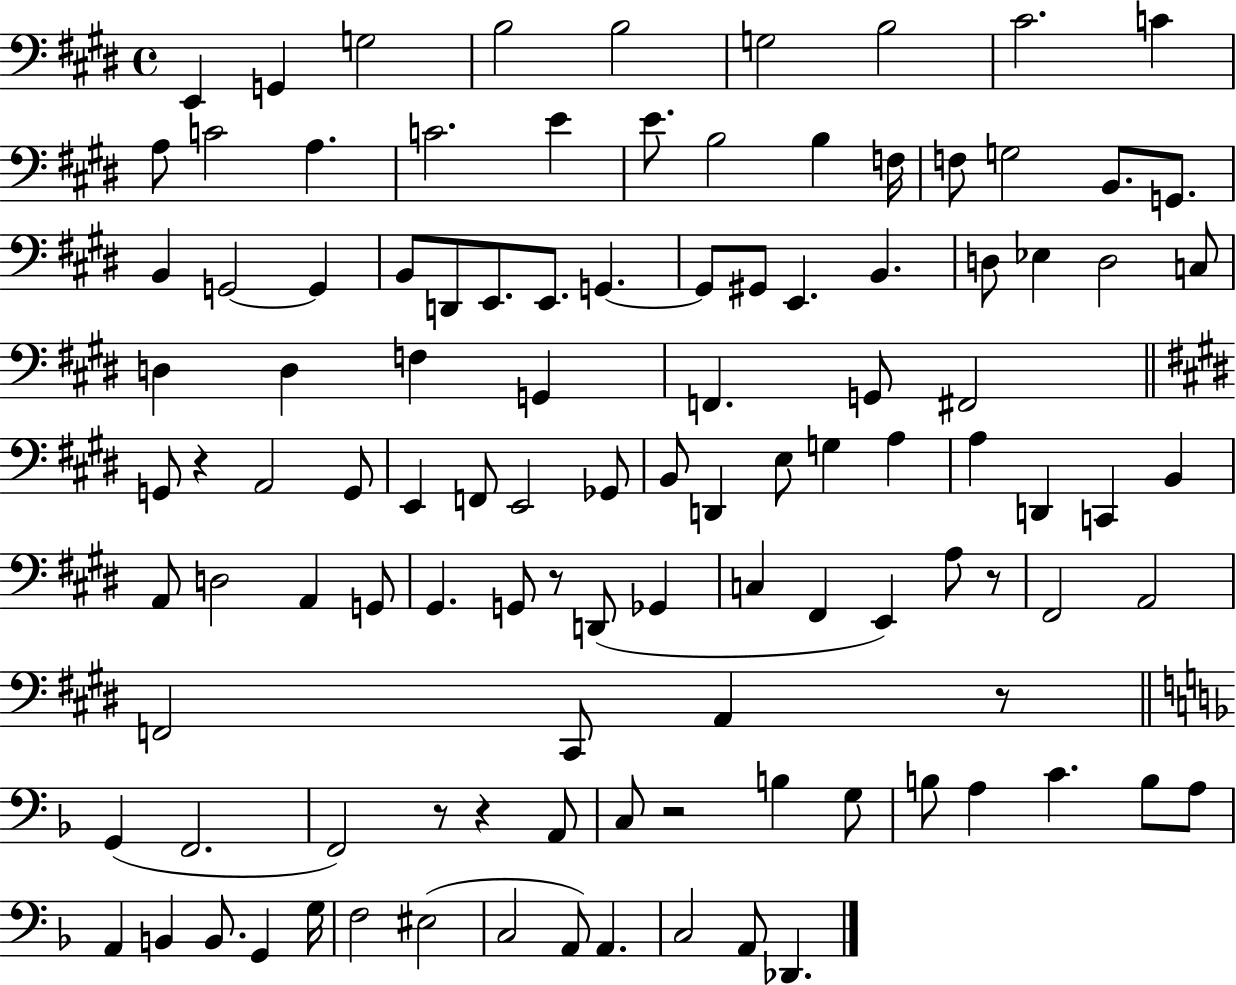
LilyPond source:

{
  \clef bass
  \time 4/4
  \defaultTimeSignature
  \key e \major
  e,4 g,4 g2 | b2 b2 | g2 b2 | cis'2. c'4 | \break a8 c'2 a4. | c'2. e'4 | e'8. b2 b4 f16 | f8 g2 b,8. g,8. | \break b,4 g,2~ g,4 | b,8 d,8 e,8. e,8. g,4.~ | g,8 gis,8 e,4. b,4. | d8 ees4 d2 c8 | \break d4 d4 f4 g,4 | f,4. g,8 fis,2 | \bar "||" \break \key e \major g,8 r4 a,2 g,8 | e,4 f,8 e,2 ges,8 | b,8 d,4 e8 g4 a4 | a4 d,4 c,4 b,4 | \break a,8 d2 a,4 g,8 | gis,4. g,8 r8 d,8( ges,4 | c4 fis,4 e,4) a8 r8 | fis,2 a,2 | \break f,2 cis,8 a,4 r8 | \bar "||" \break \key d \minor g,4( f,2. | f,2) r8 r4 a,8 | c8 r2 b4 g8 | b8 a4 c'4. b8 a8 | \break a,4 b,4 b,8. g,4 g16 | f2 eis2( | c2 a,8) a,4. | c2 a,8 des,4. | \break \bar "|."
}